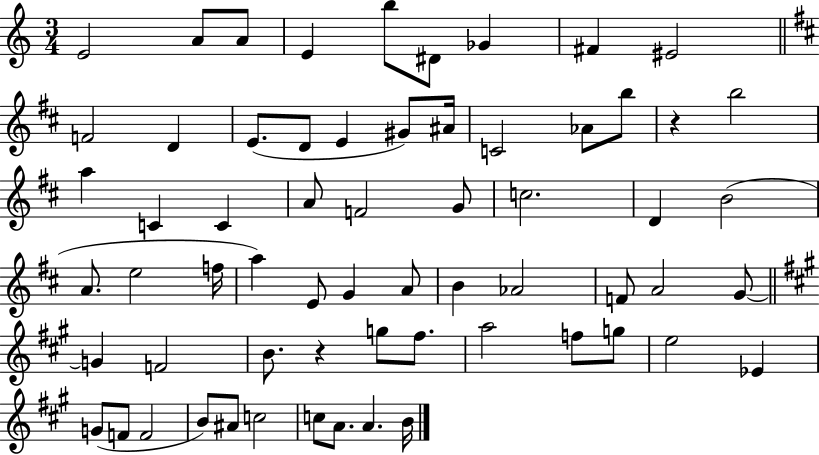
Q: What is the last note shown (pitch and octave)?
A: B4